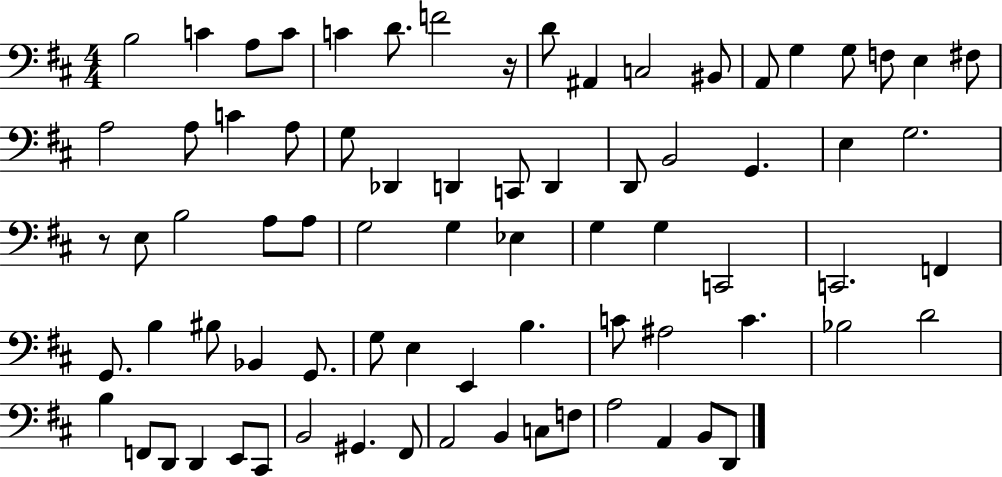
X:1
T:
M:4/4
L:1/8
K:D clef=bass
B,4 =C2 A, =C | =C2 D3/2 =F4 z/2 | D ^A,,2 =C,4 ^B,, | A,, G,2 G, =F, E,2 ^F, |
A,4 A, =C2 A, | G, _D,,2 =D,,2 =C,, =D,,2 | D,, B,,4 G,,3 | E,2 G,6 |
z E, B,4 A, A, | G,4 G,2 _E,2 | G,2 G,2 =C,,4 | =C,,6 =F,,2 |
G,,3/2 B,2 ^B, _B,,2 G,,3/2 | G, E,2 E,,2 B,3 | =C ^A,4 =C3 | _B,4 D4 |
B,2 =F,, D,, D,,2 E,, C,, | B,,4 ^G,,3 F,, | A,,4 B,,2 =C, =F, | A,4 A,,2 B,, D,, |]